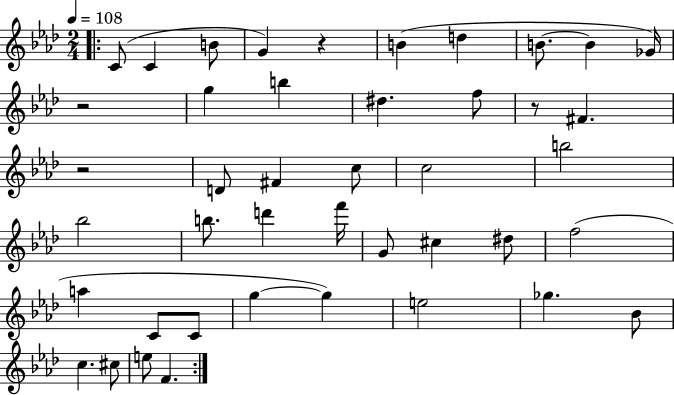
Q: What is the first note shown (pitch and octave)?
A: C4